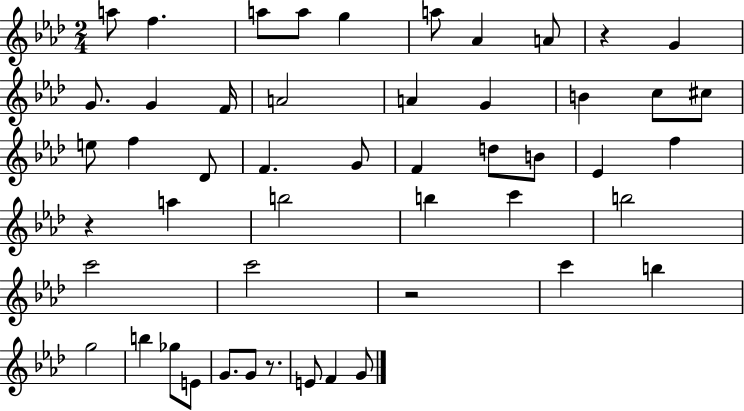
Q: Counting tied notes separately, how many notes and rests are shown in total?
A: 50